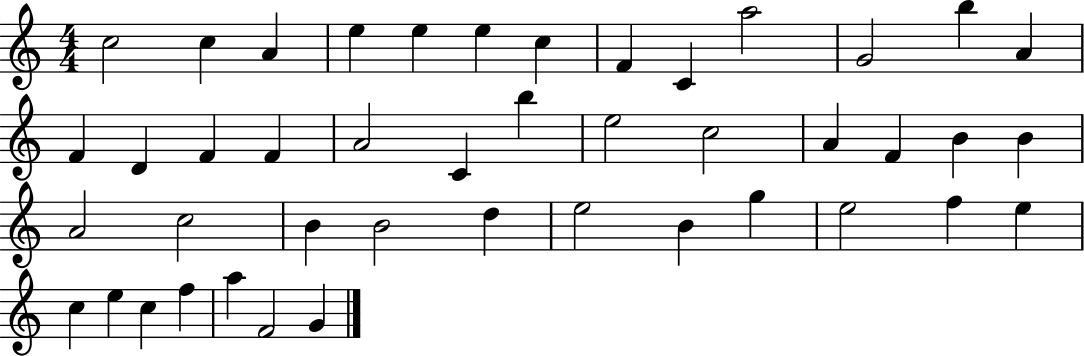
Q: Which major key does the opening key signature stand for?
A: C major